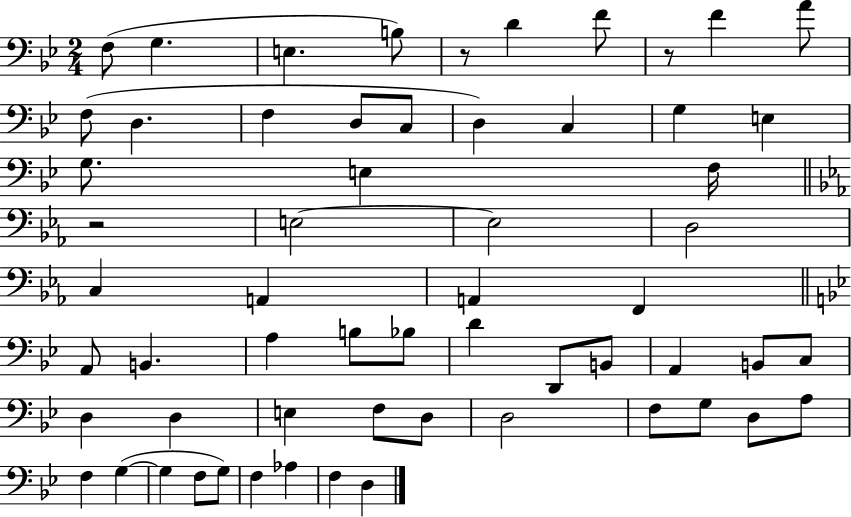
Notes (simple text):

F3/e G3/q. E3/q. B3/e R/e D4/q F4/e R/e F4/q A4/e F3/e D3/q. F3/q D3/e C3/e D3/q C3/q G3/q E3/q G3/e. E3/q F3/s R/h E3/h E3/h D3/h C3/q A2/q A2/q F2/q A2/e B2/q. A3/q B3/e Bb3/e D4/q D2/e B2/e A2/q B2/e C3/e D3/q D3/q E3/q F3/e D3/e D3/h F3/e G3/e D3/e A3/e F3/q G3/q G3/q F3/e G3/e F3/q Ab3/q F3/q D3/q